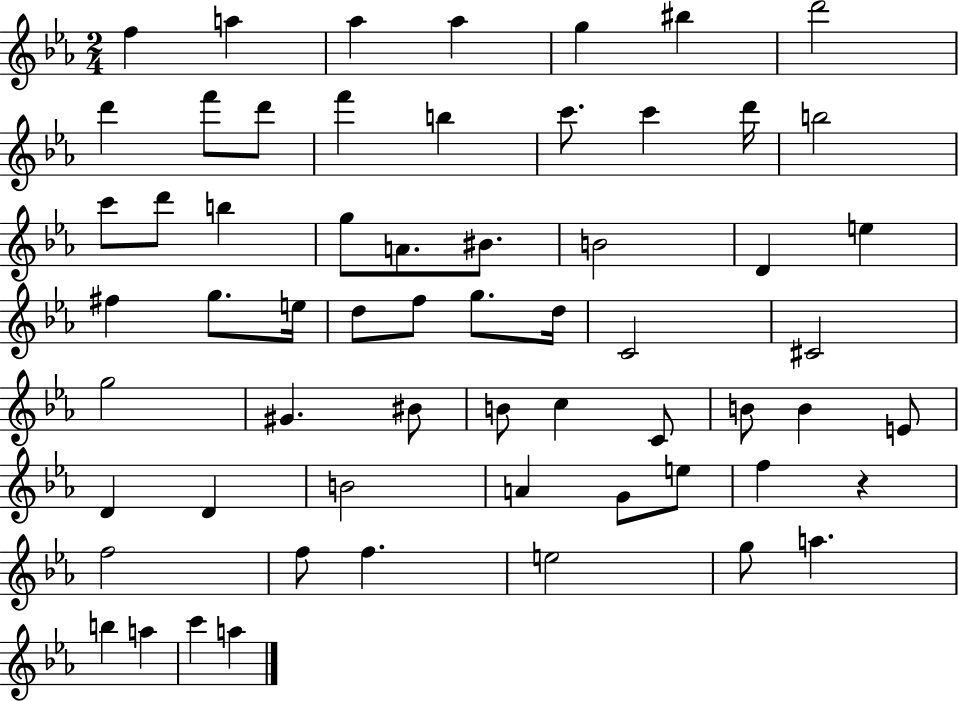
F5/q A5/q Ab5/q Ab5/q G5/q B#5/q D6/h D6/q F6/e D6/e F6/q B5/q C6/e. C6/q D6/s B5/h C6/e D6/e B5/q G5/e A4/e. B#4/e. B4/h D4/q E5/q F#5/q G5/e. E5/s D5/e F5/e G5/e. D5/s C4/h C#4/h G5/h G#4/q. B#4/e B4/e C5/q C4/e B4/e B4/q E4/e D4/q D4/q B4/h A4/q G4/e E5/e F5/q R/q F5/h F5/e F5/q. E5/h G5/e A5/q. B5/q A5/q C6/q A5/q